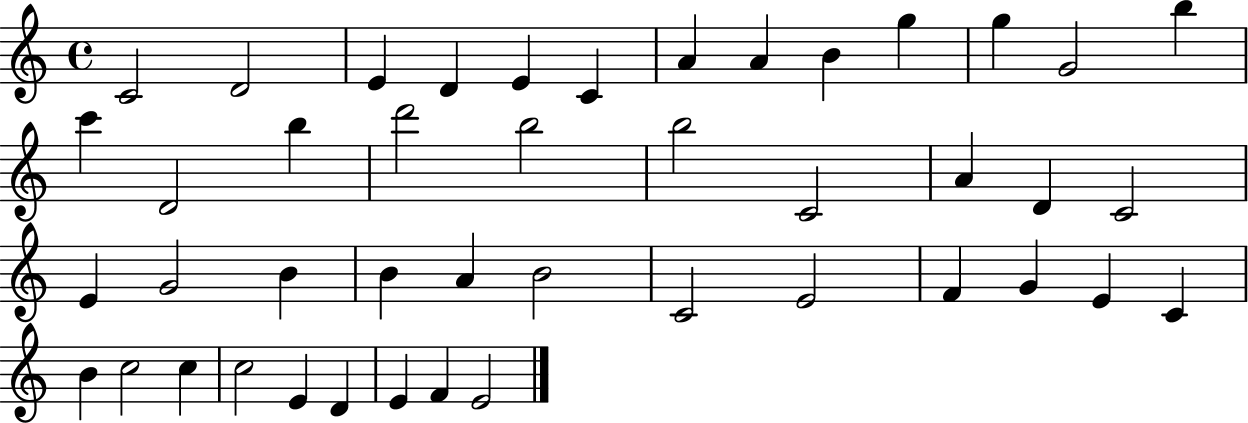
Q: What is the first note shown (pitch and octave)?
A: C4